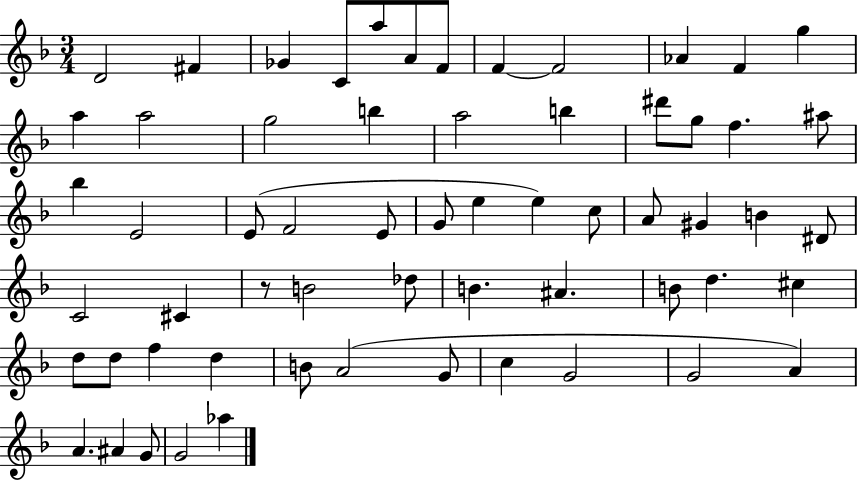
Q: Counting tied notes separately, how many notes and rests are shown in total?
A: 61